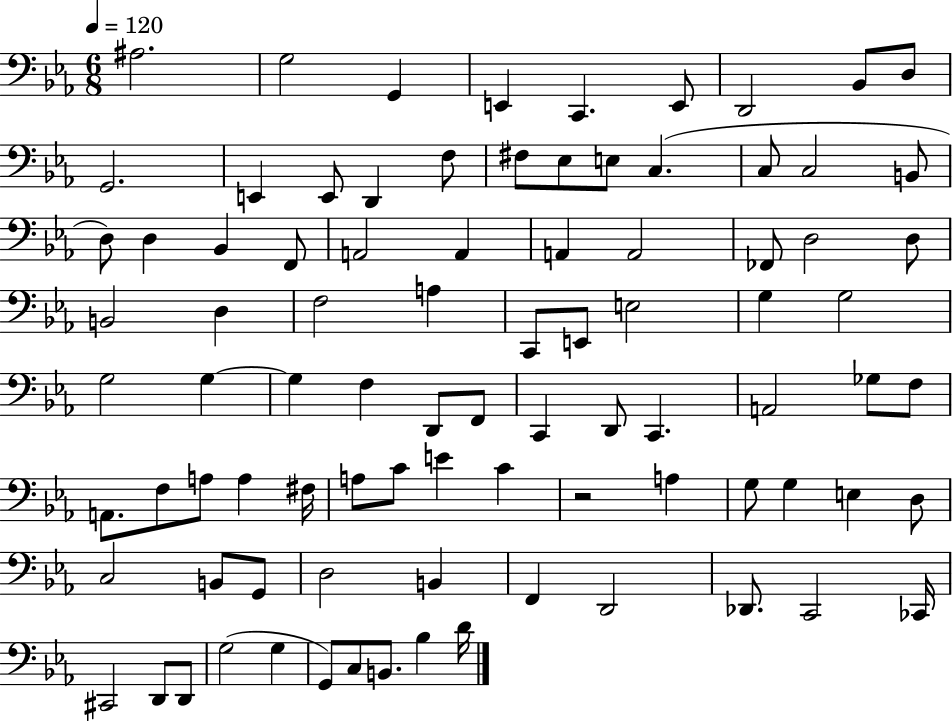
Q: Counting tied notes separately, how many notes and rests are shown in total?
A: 88